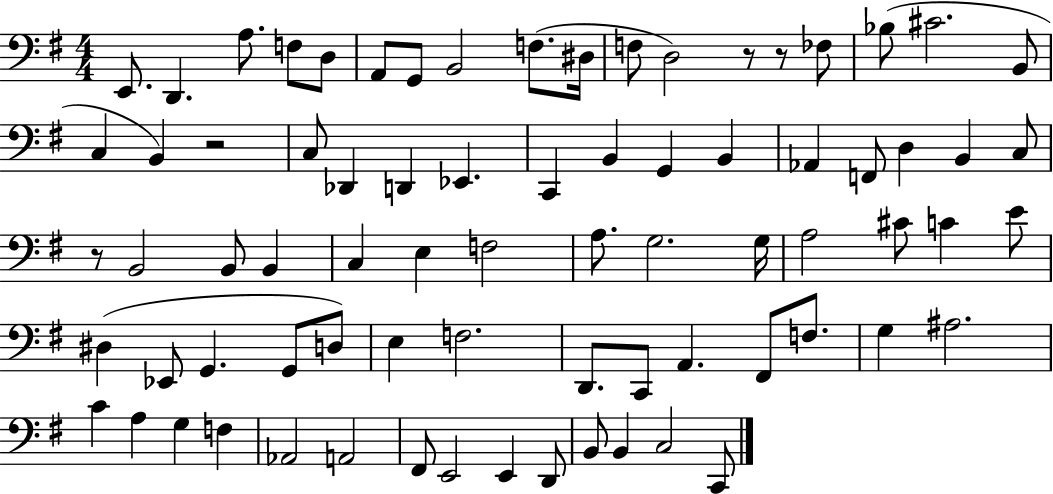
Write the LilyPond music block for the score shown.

{
  \clef bass
  \numericTimeSignature
  \time 4/4
  \key g \major
  e,8. d,4. a8. f8 d8 | a,8 g,8 b,2 f8.( dis16 | f8 d2) r8 r8 fes8 | bes8( cis'2. b,8 | \break c4 b,4) r2 | c8 des,4 d,4 ees,4. | c,4 b,4 g,4 b,4 | aes,4 f,8 d4 b,4 c8 | \break r8 b,2 b,8 b,4 | c4 e4 f2 | a8. g2. g16 | a2 cis'8 c'4 e'8 | \break dis4( ees,8 g,4. g,8 d8) | e4 f2. | d,8. c,8 a,4. fis,8 f8. | g4 ais2. | \break c'4 a4 g4 f4 | aes,2 a,2 | fis,8 e,2 e,4 d,8 | b,8 b,4 c2 c,8 | \break \bar "|."
}